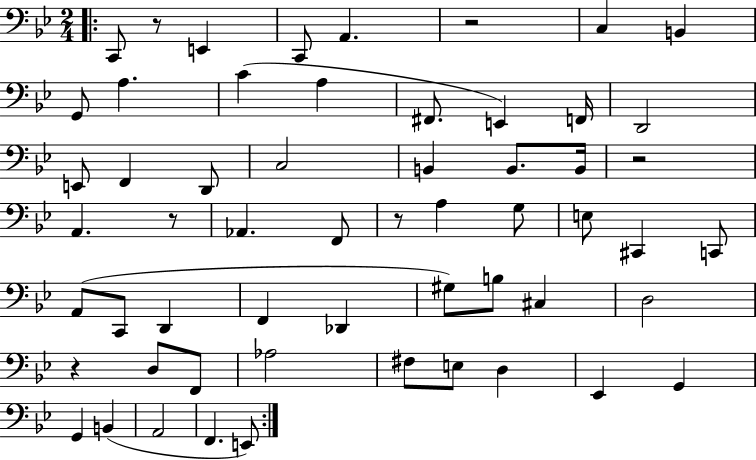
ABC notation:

X:1
T:
M:2/4
L:1/8
K:Bb clef=bass
|: C,, z =E,,2 | C,, A,,3 | z4 | C,2 =B,,2 |
G,, A,3 | (C2 A,2 | ^F,,3/2 =E,,2) =F,,/2 | D,,4 |
=E,, F,,2 D,, | C,4 | =B,,2 =B,,3/2 =B,,/2 | z4 |
A,,3 z | _A,,3 F,, | z A,2 G, | =E, ^C,,2 =C,, |
(A,, C,, D,,2 | F,,2 _D,,2 | ^G,) =B, ^C,2 | D,4 |
z2 D, F,, | _A,4 | ^F, =E, D,2 | E,,2 G,,2 |
G,,2 (=B,,2 | A,,4 | F,,3 =E,,) :|